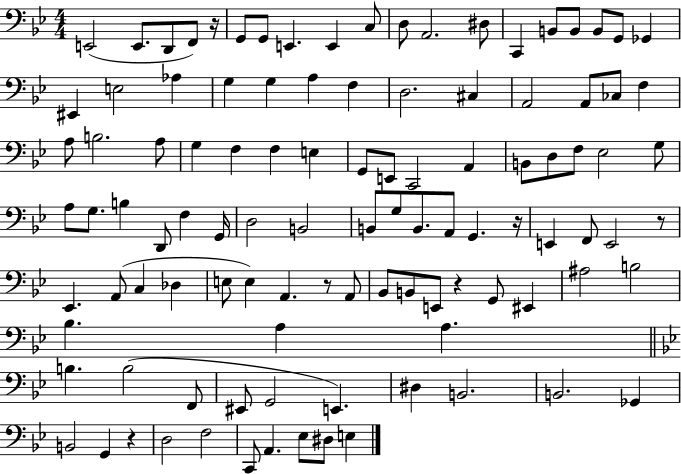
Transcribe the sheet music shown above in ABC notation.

X:1
T:
M:4/4
L:1/8
K:Bb clef=bass
(=E,,4 =E,,3/2 D,, F,,) z/2 | G,, G,, =E,,3 =E,,2 C, | D, A,,6 ^D, | C,,2 =B,, =B,, =B,, G,, _G,,2 |
^E,,2 =E,4 _A,2 | G,2 G,2 A,2 F,2 | D,6 ^C,2 | A,,4 A,, _C, F,2 |
A, =B,6 A, | G,2 F,2 F,2 =E,2 | G,, =E,, C,,4 A,,2 | =B,, D, F, E,4 G, |
A, G,3/2 =B,2 D,, F,2 G,,/2 | D,4 =B,,4 | =B,, G, =B,,3/2 A,, G,,3 z/2 | =E,,2 F,, =E,,4 z |
E,,3 (A,, C,2 _D,2 | =E, =E,2) A,,3 z A,, | B,, =B,, =E,, z2 G,, ^E,,2 | ^A,4 =B,4 |
B,3 A,2 A,3 ||
K:Bb clef=bass
=B,3 (=B,4 F,, | ^E,, G,,4 =E,,3) | ^D,2 =B,,6 | =B,,6 _G,,2 |
=B,,4 G,,2 z2 | D,4 F,4 | C,, A,,3 E, ^D, =E,2 |]